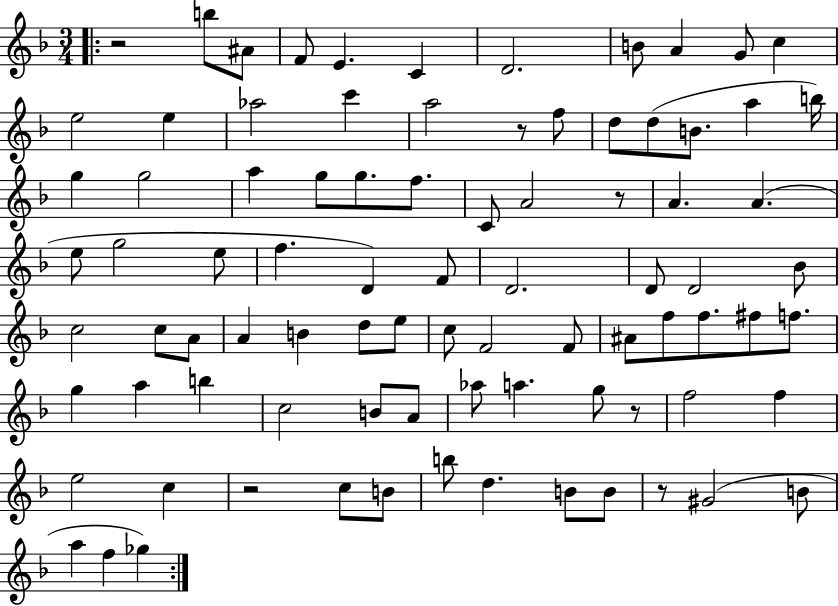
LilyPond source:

{
  \clef treble
  \numericTimeSignature
  \time 3/4
  \key f \major
  \repeat volta 2 { \bar ".|:" r2 b''8 ais'8 | f'8 e'4. c'4 | d'2. | b'8 a'4 g'8 c''4 | \break e''2 e''4 | aes''2 c'''4 | a''2 r8 f''8 | d''8 d''8( b'8. a''4 b''16) | \break g''4 g''2 | a''4 g''8 g''8. f''8. | c'8 a'2 r8 | a'4. a'4.( | \break e''8 g''2 e''8 | f''4. d'4) f'8 | d'2. | d'8 d'2 bes'8 | \break c''2 c''8 a'8 | a'4 b'4 d''8 e''8 | c''8 f'2 f'8 | ais'8 f''8 f''8. fis''8 f''8. | \break g''4 a''4 b''4 | c''2 b'8 a'8 | aes''8 a''4. g''8 r8 | f''2 f''4 | \break e''2 c''4 | r2 c''8 b'8 | b''8 d''4. b'8 b'8 | r8 gis'2( b'8 | \break a''4 f''4 ges''4) | }
}